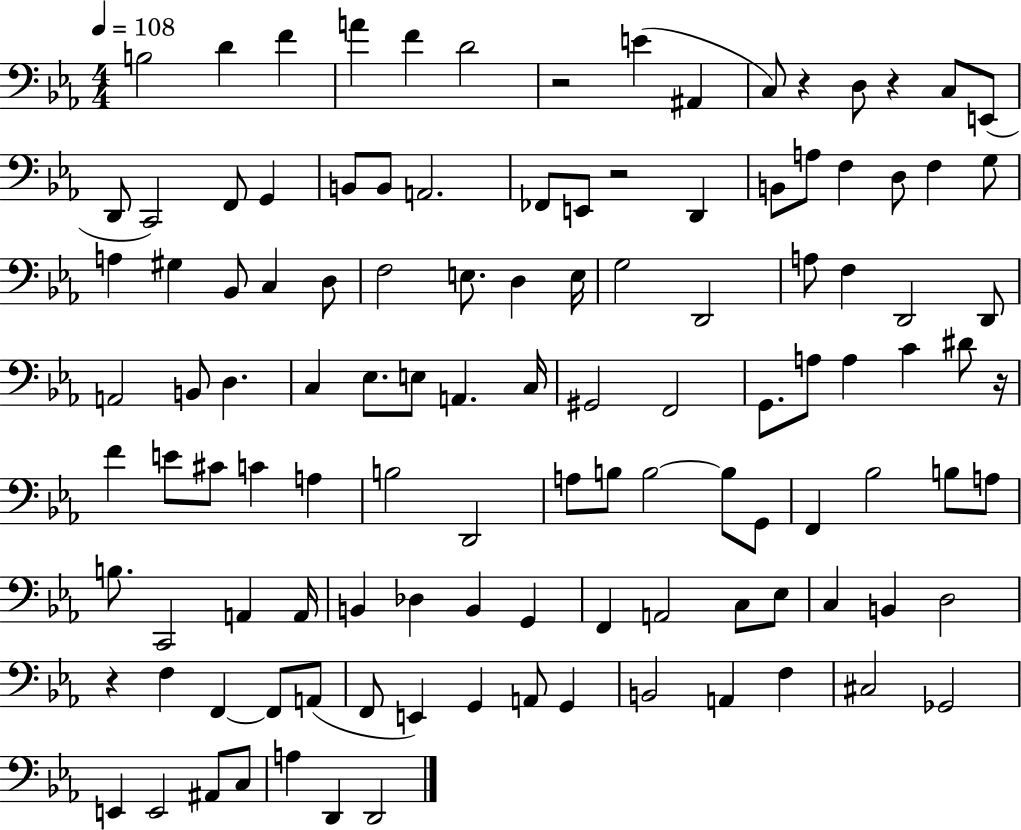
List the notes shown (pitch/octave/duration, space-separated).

B3/h D4/q F4/q A4/q F4/q D4/h R/h E4/q A#2/q C3/e R/q D3/e R/q C3/e E2/e D2/e C2/h F2/e G2/q B2/e B2/e A2/h. Fb2/e E2/e R/h D2/q B2/e A3/e F3/q D3/e F3/q G3/e A3/q G#3/q Bb2/e C3/q D3/e F3/h E3/e. D3/q E3/s G3/h D2/h A3/e F3/q D2/h D2/e A2/h B2/e D3/q. C3/q Eb3/e. E3/e A2/q. C3/s G#2/h F2/h G2/e. A3/e A3/q C4/q D#4/e R/s F4/q E4/e C#4/e C4/q A3/q B3/h D2/h A3/e B3/e B3/h B3/e G2/e F2/q Bb3/h B3/e A3/e B3/e. C2/h A2/q A2/s B2/q Db3/q B2/q G2/q F2/q A2/h C3/e Eb3/e C3/q B2/q D3/h R/q F3/q F2/q F2/e A2/e F2/e E2/q G2/q A2/e G2/q B2/h A2/q F3/q C#3/h Gb2/h E2/q E2/h A#2/e C3/e A3/q D2/q D2/h